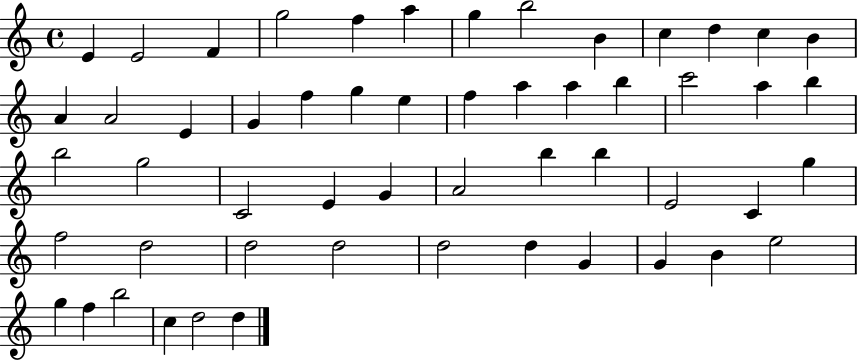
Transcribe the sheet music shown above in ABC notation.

X:1
T:
M:C
L:1/8
K:C
E2 E4 F2 | g4 f2 a2 | g2 b4 B2 | c2 d2 c2 B2 |
A2 A4 E2 | G2 f2 g2 e2 | f2 a2 a2 b2 | c'4 a2 b2 |
b4 g4 | C4 E2 G2 | A4 b2 b2 | E4 C2 g2 |
f4 d4 | d4 d4 | d4 d2 G2 | G2 B2 e4 |
g2 f2 b4 | c2 d4 d2 |]